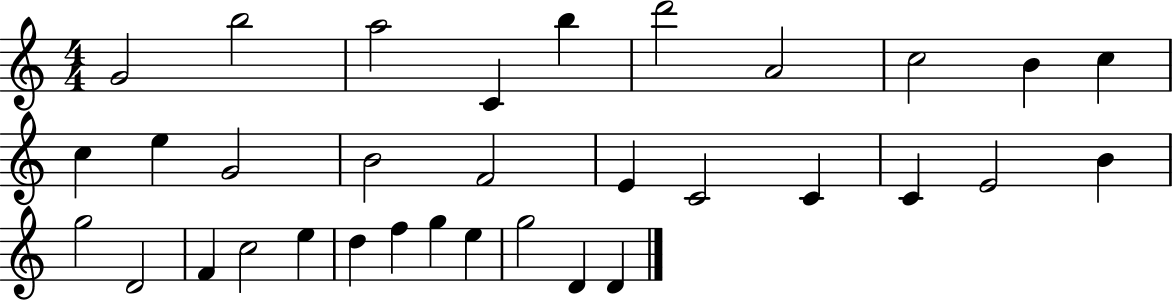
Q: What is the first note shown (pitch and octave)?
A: G4